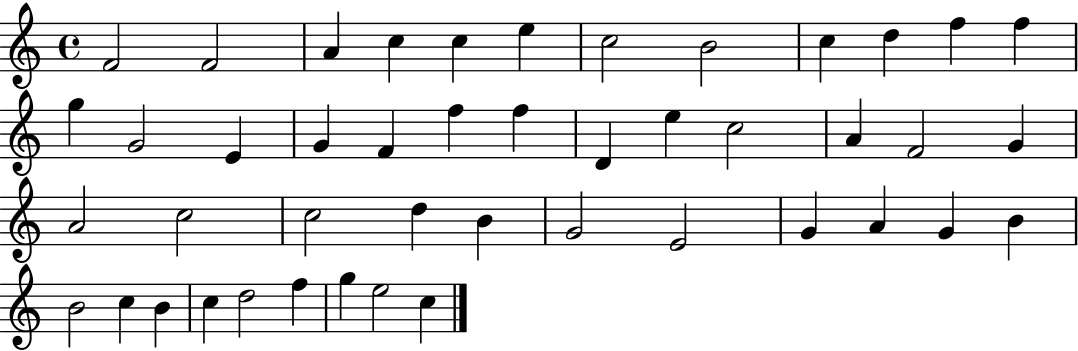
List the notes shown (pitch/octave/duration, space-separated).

F4/h F4/h A4/q C5/q C5/q E5/q C5/h B4/h C5/q D5/q F5/q F5/q G5/q G4/h E4/q G4/q F4/q F5/q F5/q D4/q E5/q C5/h A4/q F4/h G4/q A4/h C5/h C5/h D5/q B4/q G4/h E4/h G4/q A4/q G4/q B4/q B4/h C5/q B4/q C5/q D5/h F5/q G5/q E5/h C5/q